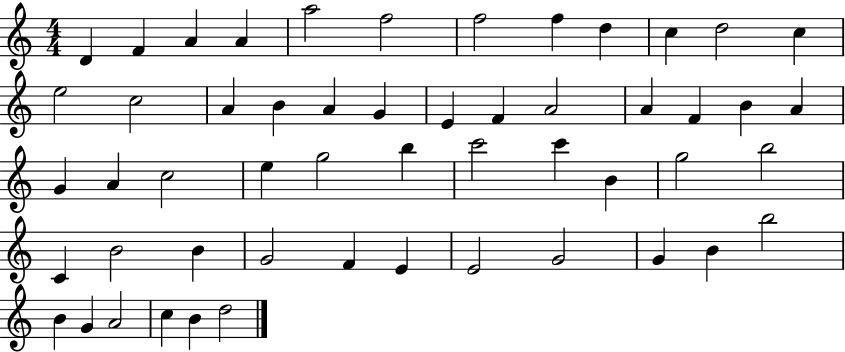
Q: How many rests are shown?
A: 0